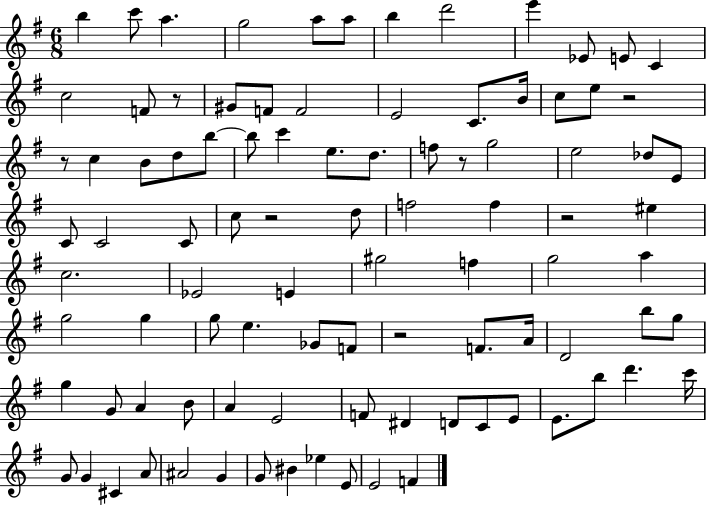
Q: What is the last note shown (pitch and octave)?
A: F4